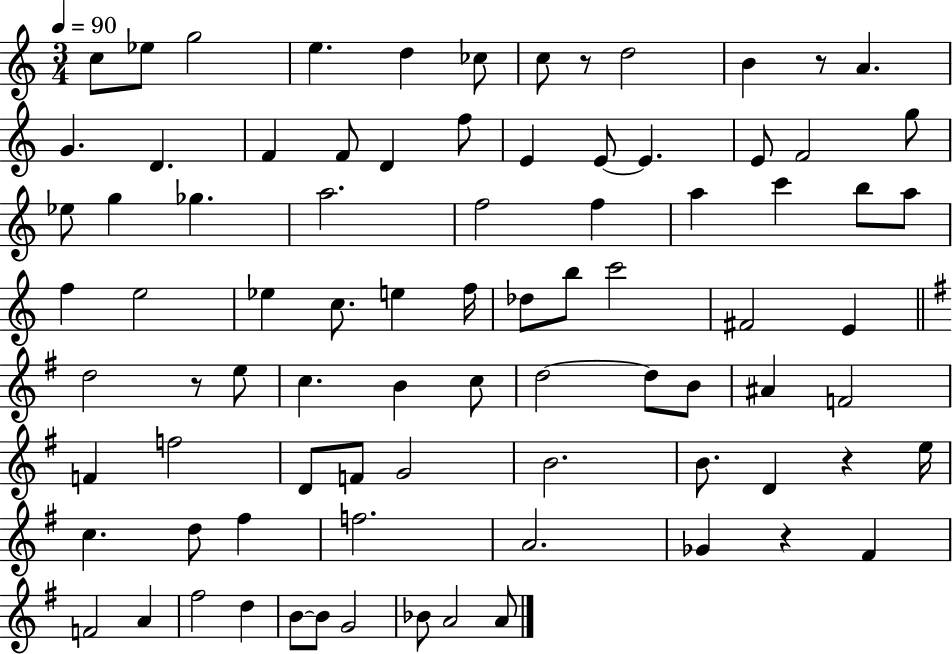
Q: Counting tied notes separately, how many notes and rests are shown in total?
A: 84